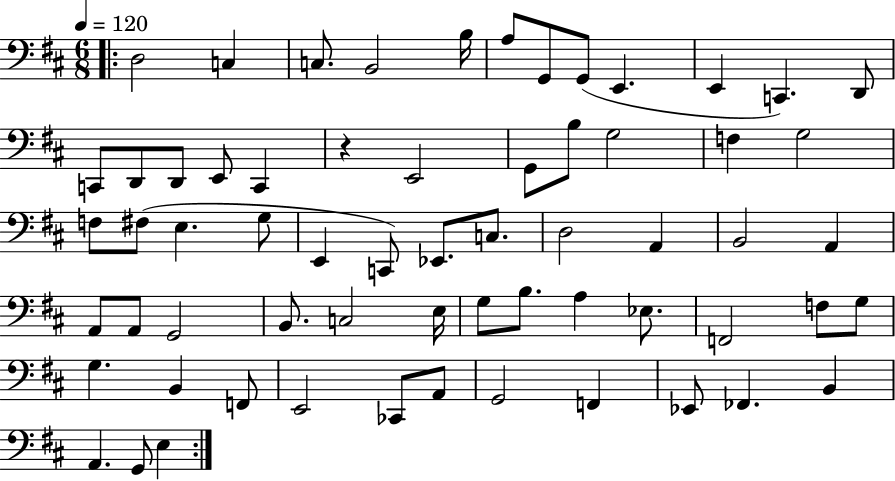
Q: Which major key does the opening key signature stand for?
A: D major